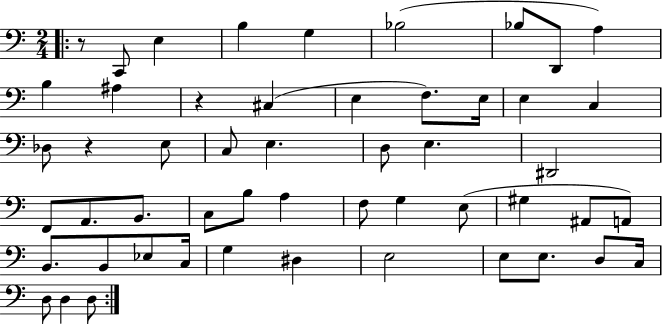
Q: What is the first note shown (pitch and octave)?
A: C2